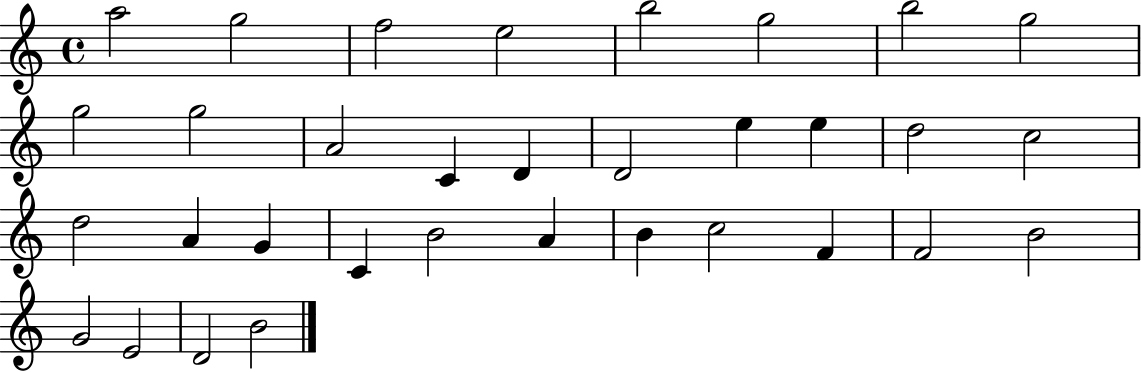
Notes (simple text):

A5/h G5/h F5/h E5/h B5/h G5/h B5/h G5/h G5/h G5/h A4/h C4/q D4/q D4/h E5/q E5/q D5/h C5/h D5/h A4/q G4/q C4/q B4/h A4/q B4/q C5/h F4/q F4/h B4/h G4/h E4/h D4/h B4/h